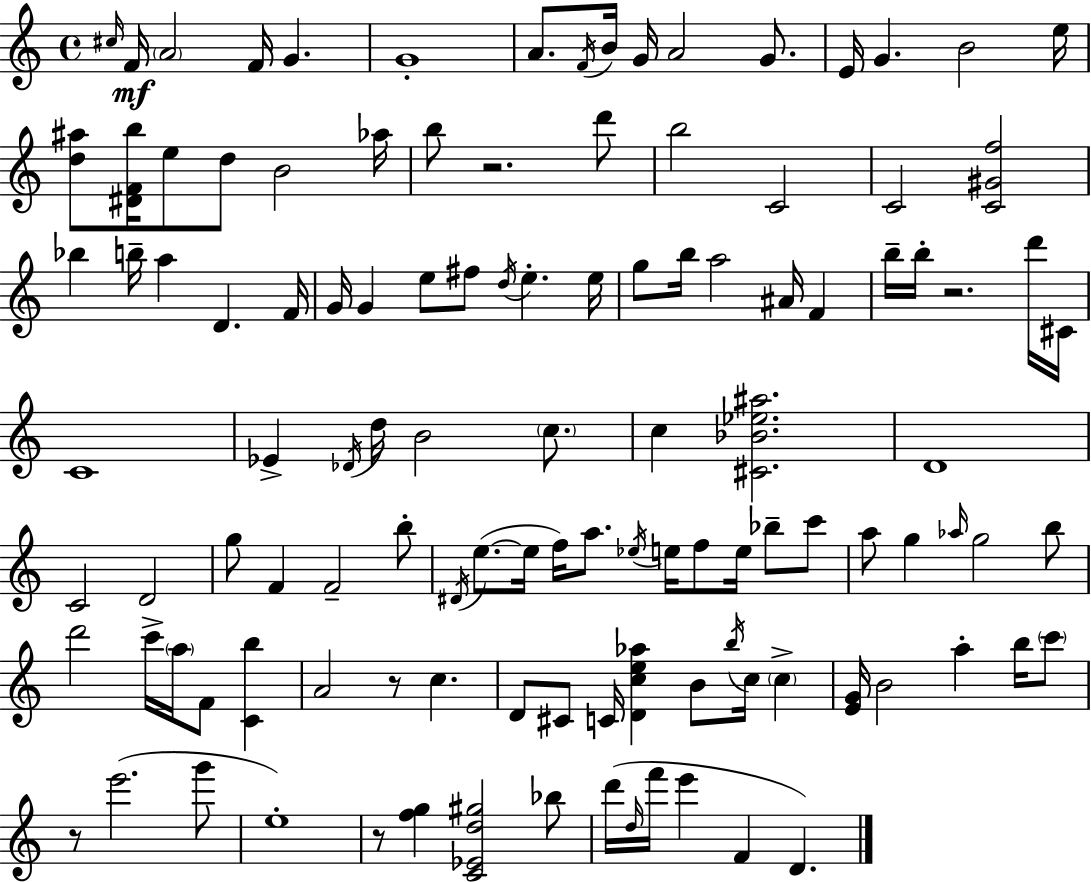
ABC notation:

X:1
T:
M:C
L:1/8
K:Am
{^c/2} !mf!F/2 A4 F/2 G3 | .G8 | A3/2 {/F/2} B/2 G/2 A4 G3/2 | E/2 G3 B4 e/2 |
[d^a] [^DFb]/2 e =d B4 _a/2 | b z6 d' | b4 C4 | C4 [C^Gf]4 |
_b2 !tenuto!=b/2 a2 D3 F/2 | G/2 G2 e ^f {/d/2} .e3 e/2 | g b/2 a4 ^A/2 F2 | !tenuto!b/2 .b/2 z6 d'/2 ^C/2 |
C8 | !accent!_E2 {/_D/2} =d/2 B4 c3/2 | c2 [^C_B_e^a]6 | D8 |
C4 D4 | g F2 !tenuto!F4 .b | {/^D/2} (e3/2- e/2 f/2) a3/2 {/_e/2} =e/2 f =e/2 !tenuto!_b c' | a g2 {_a/2} g4 b |
d'4 !accent!c'/2 a/2 F [Cb]2 | A4 z c3 | D ^C =C/2 [D=ce_a]2 B {/b/2} =c/2 !accent!=c2 | [EG]/2 B4 .a2 b/2 c' |
z (e'6 g' | .e8) | z [fg]2 [C_Ed^g]4 _b | (d'/2 {d/2} f'/2 e'2 F2 D3) |]